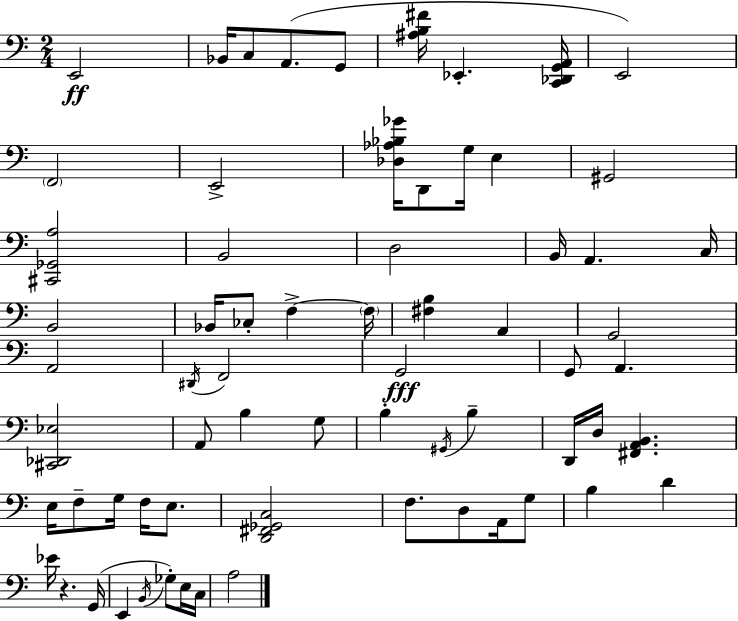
{
  \clef bass
  \numericTimeSignature
  \time 2/4
  \key a \minor
  e,2\ff | bes,16 c8 a,8.( g,8 | <ais b fis'>16 ees,4.-. <c, des, g, a,>16 | e,2) | \break \parenthesize f,2 | e,2-> | <des aes bes ges'>16 d,8 g16 e4 | gis,2 | \break <cis, ges, a>2 | b,2 | d2 | b,16 a,4. c16 | \break b,2 | bes,16 ces8-. f4->~ \parenthesize f16 | <fis b>4 a,4 | g,2 | \break a,2 | \acciaccatura { dis,16 } f,2 | g,2\fff | g,8 a,4. | \break <cis, des, ees>2 | a,8 b4 g8 | b4-. \acciaccatura { gis,16 } b4-- | d,16 d16 <fis, a, b,>4. | \break e16 f8-- g16 f16 e8. | <d, fis, ges, c>2 | f8. d8 a,16 g8 | b4 d'4 | \break ees'16 r4. g,16( | e,4 \acciaccatura { b,16 }) ges8-. e16 c16 | a2 | \bar "|."
}